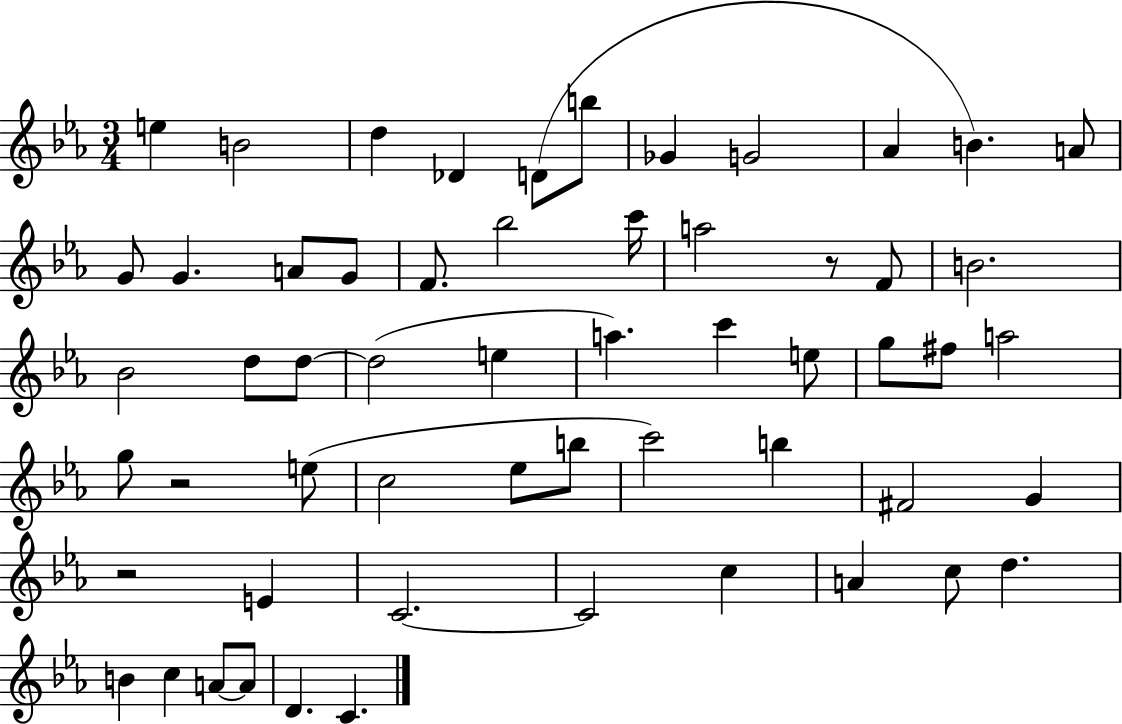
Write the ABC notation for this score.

X:1
T:
M:3/4
L:1/8
K:Eb
=e2 =B4 | d2 _D2 (=D =b | _G2 =G4 | A2 =B3) =A |
G G3 =A G | F3/2 b4 c'/2 | =a4 z F | =B6 |
B4 d d- | (d4 =e2 | =a3) c'2 =e | g ^f =a4 |
g z4 (=e | c4 e =b | c'4) =b2 | ^F4 G2 |
z4 =E2 | C6- | C4 c2 | =A2 c d3 |
=B2 c2 =A- =A | D3 C3 |]